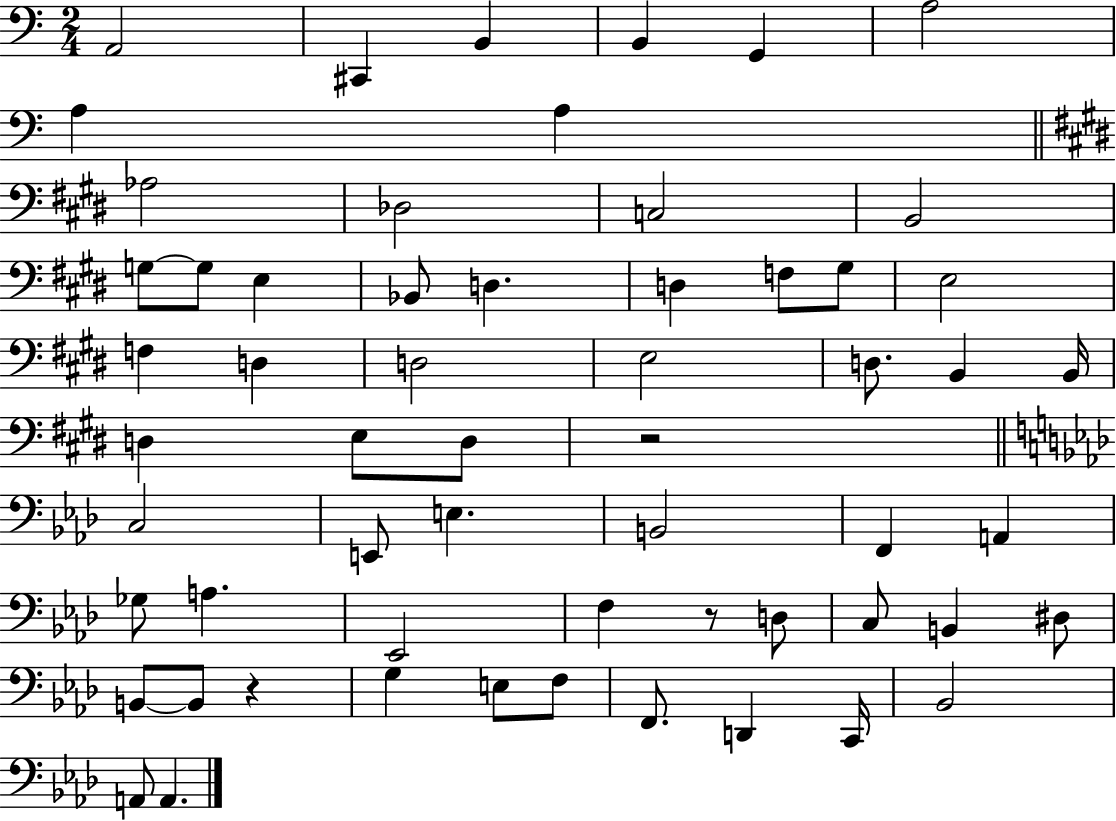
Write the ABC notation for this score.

X:1
T:
M:2/4
L:1/8
K:C clef=bass
A,,4 | ^C,,2 B,,2 | B,,2 G,,2 | A,4 |
A,2 A,2 ||
K:E clef=bass
_A,4 | _D,4 | =C,4 | B,,4 |
=G,- =G, E,2 | _B,, =D,3 | =D,2 =F, G, | E,4 |
=F,2 =D,2 | =D,4 | E,4 | =D,3/2 B,,2 B,,/2 |
=D,2 E, =D, | z4 ||
K:Fm clef=bass
C,4 | =E,, =E,3 | =B,,4 | F,,2 =A,,2 |
_G, =A,3 | E,,4 | F,2 z =D, | C, =B,,2 ^D, |
=B,,- =B,, z2 | G,2 =E, F, | F,,3/2 =D,,2 C,,/2 | B,,4 |
=A,, =A,,3 |]